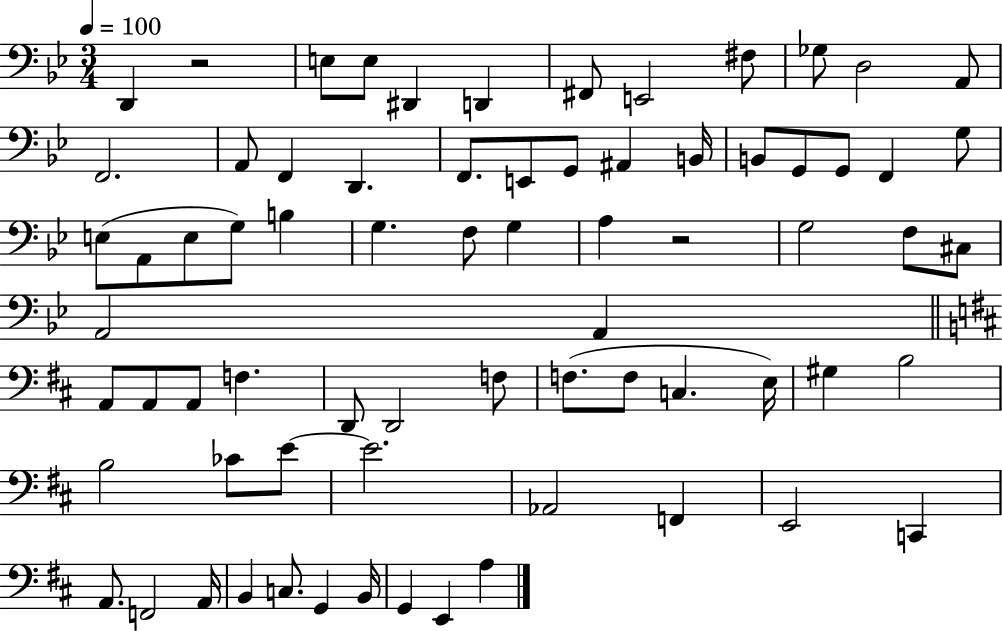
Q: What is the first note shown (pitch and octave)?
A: D2